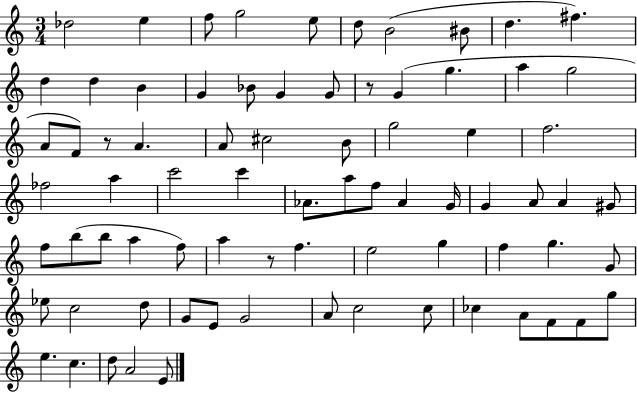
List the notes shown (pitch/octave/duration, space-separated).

Db5/h E5/q F5/e G5/h E5/e D5/e B4/h B#4/e D5/q. F#5/q. D5/q D5/q B4/q G4/q Bb4/e G4/q G4/e R/e G4/q G5/q. A5/q G5/h A4/e F4/e R/e A4/q. A4/e C#5/h B4/e G5/h E5/q F5/h. Fb5/h A5/q C6/h C6/q Ab4/e. A5/e F5/e Ab4/q G4/s G4/q A4/e A4/q G#4/e F5/e B5/e B5/e A5/q F5/e A5/q R/e F5/q. E5/h G5/q F5/q G5/q. G4/e Eb5/e C5/h D5/e G4/e E4/e G4/h A4/e C5/h C5/e Cb5/q A4/e F4/e F4/e G5/e E5/q. C5/q. D5/e A4/h E4/e